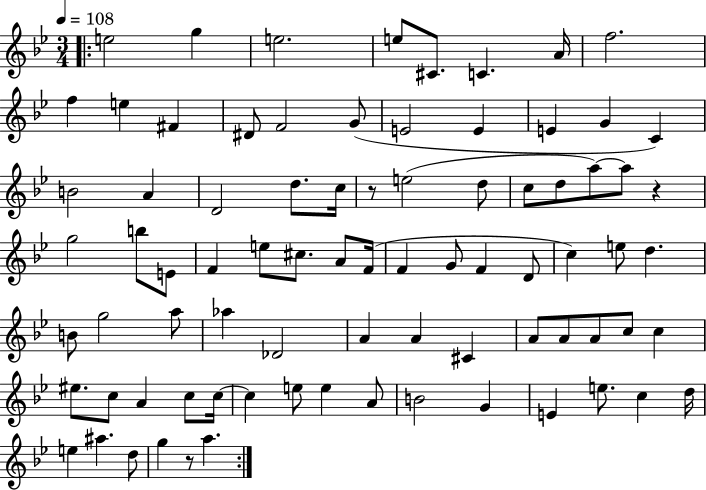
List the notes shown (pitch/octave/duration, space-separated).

E5/h G5/q E5/h. E5/e C#4/e. C4/q. A4/s F5/h. F5/q E5/q F#4/q D#4/e F4/h G4/e E4/h E4/q E4/q G4/q C4/q B4/h A4/q D4/h D5/e. C5/s R/e E5/h D5/e C5/e D5/e A5/e A5/e R/q G5/h B5/e E4/e F4/q E5/e C#5/e. A4/e F4/s F4/q G4/e F4/q D4/e C5/q E5/e D5/q. B4/e G5/h A5/e Ab5/q Db4/h A4/q A4/q C#4/q A4/e A4/e A4/e C5/e C5/q E#5/e. C5/e A4/q C5/e C5/s C5/q E5/e E5/q A4/e B4/h G4/q E4/q E5/e. C5/q D5/s E5/q A#5/q. D5/e G5/q R/e A5/q.